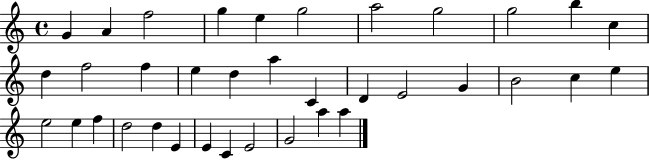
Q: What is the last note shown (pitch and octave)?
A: A5